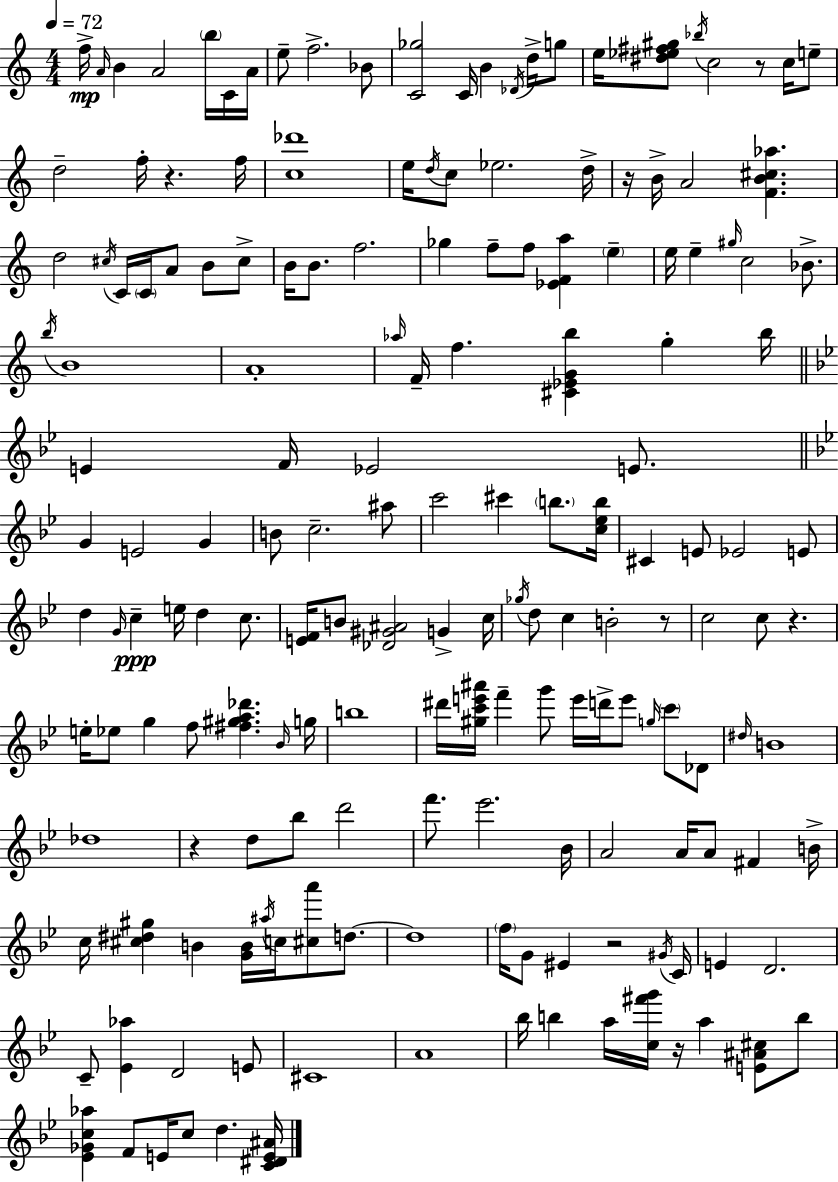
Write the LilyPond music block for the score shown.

{
  \clef treble
  \numericTimeSignature
  \time 4/4
  \key c \major
  \tempo 4 = 72
  f''16->\mp \grace { a'16 } b'4 a'2 \parenthesize b''16 c'16 a'16 | e''8-- f''2.-> bes'8 | <c' ges''>2 c'16 b'4 \acciaccatura { des'16 } d''16-> g''8 | e''16 <dis'' ees'' fis'' gis''>8 \acciaccatura { bes''16 } c''2 r8 c''16 e''8-- | \break d''2-- f''16-. r4. f''16 | <c'' des'''>1 | e''16 \acciaccatura { d''16 } c''8 ees''2. d''16-> | r16 b'16-> a'2 <f' b' cis'' aes''>4. | \break d''2 \acciaccatura { cis''16 } c'16 \parenthesize c'16 a'8 b'8 cis''8-> | b'16 b'8. f''2. | ges''4 f''8-- f''8 <ees' f' a''>4 \parenthesize e''4-- | e''16 e''4-- \grace { gis''16 } c''2 bes'8.-> | \break \acciaccatura { b''16 } b'1 | a'1-. | \grace { aes''16 } f'16-- f''4. <cis' ees' g' b''>4 g''4-. b''16 | \bar "||" \break \key bes \major e'4 f'16 ees'2 e'8. | \bar "||" \break \key bes \major g'4 e'2 g'4 | b'8 c''2.-- ais''8 | c'''2 cis'''4 \parenthesize b''8. <c'' ees'' b''>16 | cis'4 e'8 ees'2 e'8 | \break d''4 \grace { g'16 } c''4--\ppp e''16 d''4 c''8. | <e' f'>16 b'8 <des' gis' ais'>2 g'4-> c''16 | \acciaccatura { ges''16 } d''8 c''4 b'2-. r8 | c''2 c''8 r4. | \break e''16-. ees''8 g''4 f''8 <fis'' gis'' a'' des'''>4. \grace { bes'16 } g''16 | b''1 | dis'''16 <gis'' c''' e''' ais'''>16 f'''4-- g'''8 e'''16 d'''16-> e'''8 \grace { g''16 } \parenthesize c'''8 des'8 | \grace { dis''16 } b'1 | \break des''1 | r4 d''8 bes''8 d'''2 | f'''8. ees'''2. bes'16 | a'2 a'16 a'8 fis'4 b'16-> | \break c''16 <cis'' dis'' gis''>4 b'4 <g' b'>16 \acciaccatura { ais''16 } c''16 <cis'' a'''>8 d''8.~ | d''1 | \parenthesize f''16 g'8 eis'4 r2 \acciaccatura { gis'16 } c'16 | e'4 d'2. | \break c'8-- <ees' aes''>4 d'2 e'8 | cis'1 | a'1 | bes''16 b''4 a''16 <c'' fis''' g'''>16 r16 a''4 <e' ais' cis''>8 b''8 | \break <ees' ges' c'' aes''>4 f'8 e'16 c''8 d''4. <c' dis' e' ais'>16 | \bar "|."
}